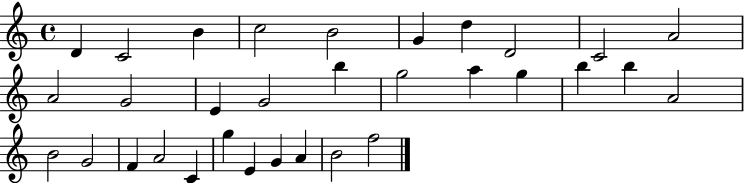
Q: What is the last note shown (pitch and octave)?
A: F5